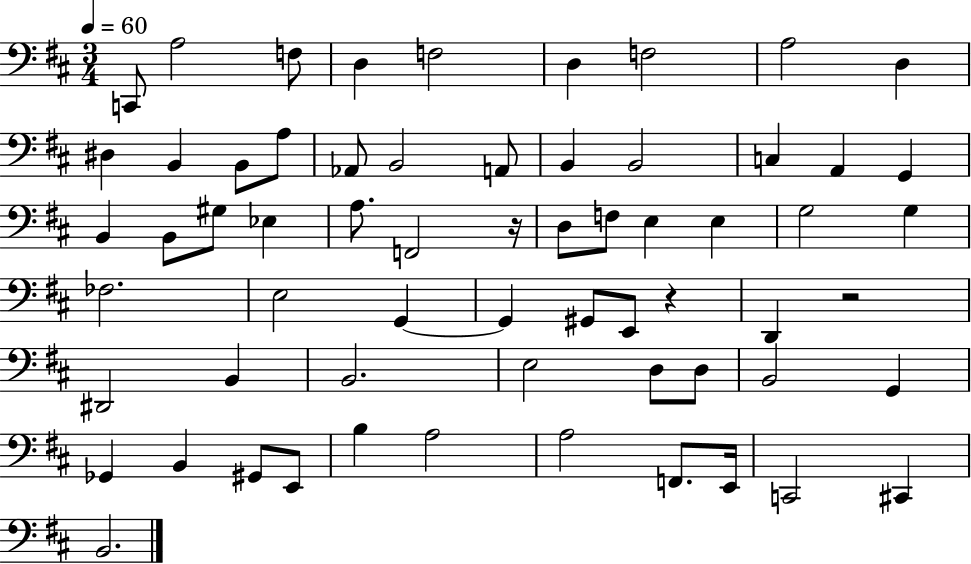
{
  \clef bass
  \numericTimeSignature
  \time 3/4
  \key d \major
  \tempo 4 = 60
  c,8 a2 f8 | d4 f2 | d4 f2 | a2 d4 | \break dis4 b,4 b,8 a8 | aes,8 b,2 a,8 | b,4 b,2 | c4 a,4 g,4 | \break b,4 b,8 gis8 ees4 | a8. f,2 r16 | d8 f8 e4 e4 | g2 g4 | \break fes2. | e2 g,4~ | g,4 gis,8 e,8 r4 | d,4 r2 | \break dis,2 b,4 | b,2. | e2 d8 d8 | b,2 g,4 | \break ges,4 b,4 gis,8 e,8 | b4 a2 | a2 f,8. e,16 | c,2 cis,4 | \break b,2. | \bar "|."
}